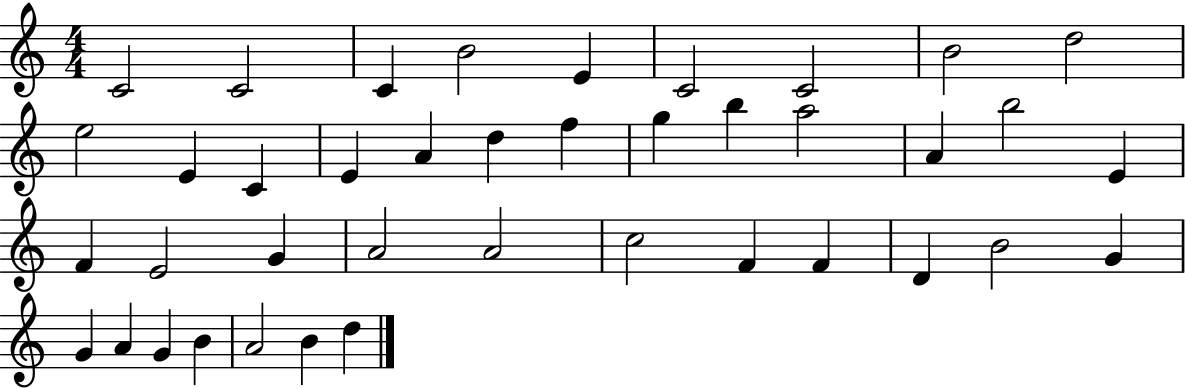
C4/h C4/h C4/q B4/h E4/q C4/h C4/h B4/h D5/h E5/h E4/q C4/q E4/q A4/q D5/q F5/q G5/q B5/q A5/h A4/q B5/h E4/q F4/q E4/h G4/q A4/h A4/h C5/h F4/q F4/q D4/q B4/h G4/q G4/q A4/q G4/q B4/q A4/h B4/q D5/q